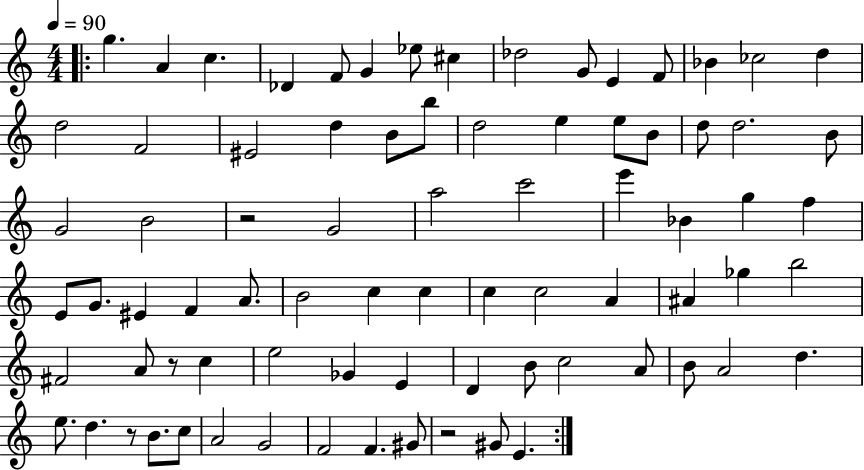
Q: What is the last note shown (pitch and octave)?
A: E4